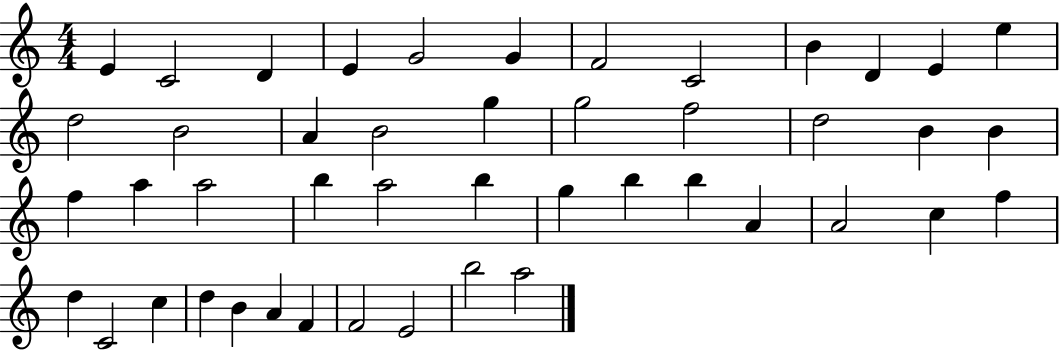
E4/q C4/h D4/q E4/q G4/h G4/q F4/h C4/h B4/q D4/q E4/q E5/q D5/h B4/h A4/q B4/h G5/q G5/h F5/h D5/h B4/q B4/q F5/q A5/q A5/h B5/q A5/h B5/q G5/q B5/q B5/q A4/q A4/h C5/q F5/q D5/q C4/h C5/q D5/q B4/q A4/q F4/q F4/h E4/h B5/h A5/h